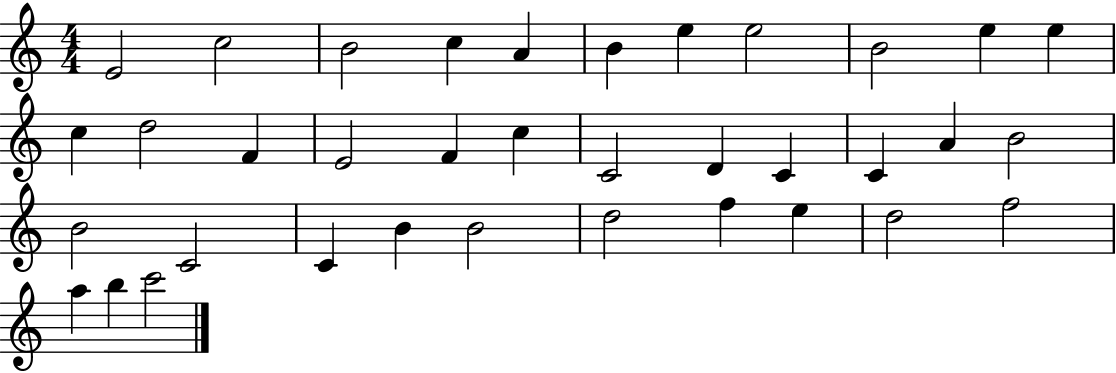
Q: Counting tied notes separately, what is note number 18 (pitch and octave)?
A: C4